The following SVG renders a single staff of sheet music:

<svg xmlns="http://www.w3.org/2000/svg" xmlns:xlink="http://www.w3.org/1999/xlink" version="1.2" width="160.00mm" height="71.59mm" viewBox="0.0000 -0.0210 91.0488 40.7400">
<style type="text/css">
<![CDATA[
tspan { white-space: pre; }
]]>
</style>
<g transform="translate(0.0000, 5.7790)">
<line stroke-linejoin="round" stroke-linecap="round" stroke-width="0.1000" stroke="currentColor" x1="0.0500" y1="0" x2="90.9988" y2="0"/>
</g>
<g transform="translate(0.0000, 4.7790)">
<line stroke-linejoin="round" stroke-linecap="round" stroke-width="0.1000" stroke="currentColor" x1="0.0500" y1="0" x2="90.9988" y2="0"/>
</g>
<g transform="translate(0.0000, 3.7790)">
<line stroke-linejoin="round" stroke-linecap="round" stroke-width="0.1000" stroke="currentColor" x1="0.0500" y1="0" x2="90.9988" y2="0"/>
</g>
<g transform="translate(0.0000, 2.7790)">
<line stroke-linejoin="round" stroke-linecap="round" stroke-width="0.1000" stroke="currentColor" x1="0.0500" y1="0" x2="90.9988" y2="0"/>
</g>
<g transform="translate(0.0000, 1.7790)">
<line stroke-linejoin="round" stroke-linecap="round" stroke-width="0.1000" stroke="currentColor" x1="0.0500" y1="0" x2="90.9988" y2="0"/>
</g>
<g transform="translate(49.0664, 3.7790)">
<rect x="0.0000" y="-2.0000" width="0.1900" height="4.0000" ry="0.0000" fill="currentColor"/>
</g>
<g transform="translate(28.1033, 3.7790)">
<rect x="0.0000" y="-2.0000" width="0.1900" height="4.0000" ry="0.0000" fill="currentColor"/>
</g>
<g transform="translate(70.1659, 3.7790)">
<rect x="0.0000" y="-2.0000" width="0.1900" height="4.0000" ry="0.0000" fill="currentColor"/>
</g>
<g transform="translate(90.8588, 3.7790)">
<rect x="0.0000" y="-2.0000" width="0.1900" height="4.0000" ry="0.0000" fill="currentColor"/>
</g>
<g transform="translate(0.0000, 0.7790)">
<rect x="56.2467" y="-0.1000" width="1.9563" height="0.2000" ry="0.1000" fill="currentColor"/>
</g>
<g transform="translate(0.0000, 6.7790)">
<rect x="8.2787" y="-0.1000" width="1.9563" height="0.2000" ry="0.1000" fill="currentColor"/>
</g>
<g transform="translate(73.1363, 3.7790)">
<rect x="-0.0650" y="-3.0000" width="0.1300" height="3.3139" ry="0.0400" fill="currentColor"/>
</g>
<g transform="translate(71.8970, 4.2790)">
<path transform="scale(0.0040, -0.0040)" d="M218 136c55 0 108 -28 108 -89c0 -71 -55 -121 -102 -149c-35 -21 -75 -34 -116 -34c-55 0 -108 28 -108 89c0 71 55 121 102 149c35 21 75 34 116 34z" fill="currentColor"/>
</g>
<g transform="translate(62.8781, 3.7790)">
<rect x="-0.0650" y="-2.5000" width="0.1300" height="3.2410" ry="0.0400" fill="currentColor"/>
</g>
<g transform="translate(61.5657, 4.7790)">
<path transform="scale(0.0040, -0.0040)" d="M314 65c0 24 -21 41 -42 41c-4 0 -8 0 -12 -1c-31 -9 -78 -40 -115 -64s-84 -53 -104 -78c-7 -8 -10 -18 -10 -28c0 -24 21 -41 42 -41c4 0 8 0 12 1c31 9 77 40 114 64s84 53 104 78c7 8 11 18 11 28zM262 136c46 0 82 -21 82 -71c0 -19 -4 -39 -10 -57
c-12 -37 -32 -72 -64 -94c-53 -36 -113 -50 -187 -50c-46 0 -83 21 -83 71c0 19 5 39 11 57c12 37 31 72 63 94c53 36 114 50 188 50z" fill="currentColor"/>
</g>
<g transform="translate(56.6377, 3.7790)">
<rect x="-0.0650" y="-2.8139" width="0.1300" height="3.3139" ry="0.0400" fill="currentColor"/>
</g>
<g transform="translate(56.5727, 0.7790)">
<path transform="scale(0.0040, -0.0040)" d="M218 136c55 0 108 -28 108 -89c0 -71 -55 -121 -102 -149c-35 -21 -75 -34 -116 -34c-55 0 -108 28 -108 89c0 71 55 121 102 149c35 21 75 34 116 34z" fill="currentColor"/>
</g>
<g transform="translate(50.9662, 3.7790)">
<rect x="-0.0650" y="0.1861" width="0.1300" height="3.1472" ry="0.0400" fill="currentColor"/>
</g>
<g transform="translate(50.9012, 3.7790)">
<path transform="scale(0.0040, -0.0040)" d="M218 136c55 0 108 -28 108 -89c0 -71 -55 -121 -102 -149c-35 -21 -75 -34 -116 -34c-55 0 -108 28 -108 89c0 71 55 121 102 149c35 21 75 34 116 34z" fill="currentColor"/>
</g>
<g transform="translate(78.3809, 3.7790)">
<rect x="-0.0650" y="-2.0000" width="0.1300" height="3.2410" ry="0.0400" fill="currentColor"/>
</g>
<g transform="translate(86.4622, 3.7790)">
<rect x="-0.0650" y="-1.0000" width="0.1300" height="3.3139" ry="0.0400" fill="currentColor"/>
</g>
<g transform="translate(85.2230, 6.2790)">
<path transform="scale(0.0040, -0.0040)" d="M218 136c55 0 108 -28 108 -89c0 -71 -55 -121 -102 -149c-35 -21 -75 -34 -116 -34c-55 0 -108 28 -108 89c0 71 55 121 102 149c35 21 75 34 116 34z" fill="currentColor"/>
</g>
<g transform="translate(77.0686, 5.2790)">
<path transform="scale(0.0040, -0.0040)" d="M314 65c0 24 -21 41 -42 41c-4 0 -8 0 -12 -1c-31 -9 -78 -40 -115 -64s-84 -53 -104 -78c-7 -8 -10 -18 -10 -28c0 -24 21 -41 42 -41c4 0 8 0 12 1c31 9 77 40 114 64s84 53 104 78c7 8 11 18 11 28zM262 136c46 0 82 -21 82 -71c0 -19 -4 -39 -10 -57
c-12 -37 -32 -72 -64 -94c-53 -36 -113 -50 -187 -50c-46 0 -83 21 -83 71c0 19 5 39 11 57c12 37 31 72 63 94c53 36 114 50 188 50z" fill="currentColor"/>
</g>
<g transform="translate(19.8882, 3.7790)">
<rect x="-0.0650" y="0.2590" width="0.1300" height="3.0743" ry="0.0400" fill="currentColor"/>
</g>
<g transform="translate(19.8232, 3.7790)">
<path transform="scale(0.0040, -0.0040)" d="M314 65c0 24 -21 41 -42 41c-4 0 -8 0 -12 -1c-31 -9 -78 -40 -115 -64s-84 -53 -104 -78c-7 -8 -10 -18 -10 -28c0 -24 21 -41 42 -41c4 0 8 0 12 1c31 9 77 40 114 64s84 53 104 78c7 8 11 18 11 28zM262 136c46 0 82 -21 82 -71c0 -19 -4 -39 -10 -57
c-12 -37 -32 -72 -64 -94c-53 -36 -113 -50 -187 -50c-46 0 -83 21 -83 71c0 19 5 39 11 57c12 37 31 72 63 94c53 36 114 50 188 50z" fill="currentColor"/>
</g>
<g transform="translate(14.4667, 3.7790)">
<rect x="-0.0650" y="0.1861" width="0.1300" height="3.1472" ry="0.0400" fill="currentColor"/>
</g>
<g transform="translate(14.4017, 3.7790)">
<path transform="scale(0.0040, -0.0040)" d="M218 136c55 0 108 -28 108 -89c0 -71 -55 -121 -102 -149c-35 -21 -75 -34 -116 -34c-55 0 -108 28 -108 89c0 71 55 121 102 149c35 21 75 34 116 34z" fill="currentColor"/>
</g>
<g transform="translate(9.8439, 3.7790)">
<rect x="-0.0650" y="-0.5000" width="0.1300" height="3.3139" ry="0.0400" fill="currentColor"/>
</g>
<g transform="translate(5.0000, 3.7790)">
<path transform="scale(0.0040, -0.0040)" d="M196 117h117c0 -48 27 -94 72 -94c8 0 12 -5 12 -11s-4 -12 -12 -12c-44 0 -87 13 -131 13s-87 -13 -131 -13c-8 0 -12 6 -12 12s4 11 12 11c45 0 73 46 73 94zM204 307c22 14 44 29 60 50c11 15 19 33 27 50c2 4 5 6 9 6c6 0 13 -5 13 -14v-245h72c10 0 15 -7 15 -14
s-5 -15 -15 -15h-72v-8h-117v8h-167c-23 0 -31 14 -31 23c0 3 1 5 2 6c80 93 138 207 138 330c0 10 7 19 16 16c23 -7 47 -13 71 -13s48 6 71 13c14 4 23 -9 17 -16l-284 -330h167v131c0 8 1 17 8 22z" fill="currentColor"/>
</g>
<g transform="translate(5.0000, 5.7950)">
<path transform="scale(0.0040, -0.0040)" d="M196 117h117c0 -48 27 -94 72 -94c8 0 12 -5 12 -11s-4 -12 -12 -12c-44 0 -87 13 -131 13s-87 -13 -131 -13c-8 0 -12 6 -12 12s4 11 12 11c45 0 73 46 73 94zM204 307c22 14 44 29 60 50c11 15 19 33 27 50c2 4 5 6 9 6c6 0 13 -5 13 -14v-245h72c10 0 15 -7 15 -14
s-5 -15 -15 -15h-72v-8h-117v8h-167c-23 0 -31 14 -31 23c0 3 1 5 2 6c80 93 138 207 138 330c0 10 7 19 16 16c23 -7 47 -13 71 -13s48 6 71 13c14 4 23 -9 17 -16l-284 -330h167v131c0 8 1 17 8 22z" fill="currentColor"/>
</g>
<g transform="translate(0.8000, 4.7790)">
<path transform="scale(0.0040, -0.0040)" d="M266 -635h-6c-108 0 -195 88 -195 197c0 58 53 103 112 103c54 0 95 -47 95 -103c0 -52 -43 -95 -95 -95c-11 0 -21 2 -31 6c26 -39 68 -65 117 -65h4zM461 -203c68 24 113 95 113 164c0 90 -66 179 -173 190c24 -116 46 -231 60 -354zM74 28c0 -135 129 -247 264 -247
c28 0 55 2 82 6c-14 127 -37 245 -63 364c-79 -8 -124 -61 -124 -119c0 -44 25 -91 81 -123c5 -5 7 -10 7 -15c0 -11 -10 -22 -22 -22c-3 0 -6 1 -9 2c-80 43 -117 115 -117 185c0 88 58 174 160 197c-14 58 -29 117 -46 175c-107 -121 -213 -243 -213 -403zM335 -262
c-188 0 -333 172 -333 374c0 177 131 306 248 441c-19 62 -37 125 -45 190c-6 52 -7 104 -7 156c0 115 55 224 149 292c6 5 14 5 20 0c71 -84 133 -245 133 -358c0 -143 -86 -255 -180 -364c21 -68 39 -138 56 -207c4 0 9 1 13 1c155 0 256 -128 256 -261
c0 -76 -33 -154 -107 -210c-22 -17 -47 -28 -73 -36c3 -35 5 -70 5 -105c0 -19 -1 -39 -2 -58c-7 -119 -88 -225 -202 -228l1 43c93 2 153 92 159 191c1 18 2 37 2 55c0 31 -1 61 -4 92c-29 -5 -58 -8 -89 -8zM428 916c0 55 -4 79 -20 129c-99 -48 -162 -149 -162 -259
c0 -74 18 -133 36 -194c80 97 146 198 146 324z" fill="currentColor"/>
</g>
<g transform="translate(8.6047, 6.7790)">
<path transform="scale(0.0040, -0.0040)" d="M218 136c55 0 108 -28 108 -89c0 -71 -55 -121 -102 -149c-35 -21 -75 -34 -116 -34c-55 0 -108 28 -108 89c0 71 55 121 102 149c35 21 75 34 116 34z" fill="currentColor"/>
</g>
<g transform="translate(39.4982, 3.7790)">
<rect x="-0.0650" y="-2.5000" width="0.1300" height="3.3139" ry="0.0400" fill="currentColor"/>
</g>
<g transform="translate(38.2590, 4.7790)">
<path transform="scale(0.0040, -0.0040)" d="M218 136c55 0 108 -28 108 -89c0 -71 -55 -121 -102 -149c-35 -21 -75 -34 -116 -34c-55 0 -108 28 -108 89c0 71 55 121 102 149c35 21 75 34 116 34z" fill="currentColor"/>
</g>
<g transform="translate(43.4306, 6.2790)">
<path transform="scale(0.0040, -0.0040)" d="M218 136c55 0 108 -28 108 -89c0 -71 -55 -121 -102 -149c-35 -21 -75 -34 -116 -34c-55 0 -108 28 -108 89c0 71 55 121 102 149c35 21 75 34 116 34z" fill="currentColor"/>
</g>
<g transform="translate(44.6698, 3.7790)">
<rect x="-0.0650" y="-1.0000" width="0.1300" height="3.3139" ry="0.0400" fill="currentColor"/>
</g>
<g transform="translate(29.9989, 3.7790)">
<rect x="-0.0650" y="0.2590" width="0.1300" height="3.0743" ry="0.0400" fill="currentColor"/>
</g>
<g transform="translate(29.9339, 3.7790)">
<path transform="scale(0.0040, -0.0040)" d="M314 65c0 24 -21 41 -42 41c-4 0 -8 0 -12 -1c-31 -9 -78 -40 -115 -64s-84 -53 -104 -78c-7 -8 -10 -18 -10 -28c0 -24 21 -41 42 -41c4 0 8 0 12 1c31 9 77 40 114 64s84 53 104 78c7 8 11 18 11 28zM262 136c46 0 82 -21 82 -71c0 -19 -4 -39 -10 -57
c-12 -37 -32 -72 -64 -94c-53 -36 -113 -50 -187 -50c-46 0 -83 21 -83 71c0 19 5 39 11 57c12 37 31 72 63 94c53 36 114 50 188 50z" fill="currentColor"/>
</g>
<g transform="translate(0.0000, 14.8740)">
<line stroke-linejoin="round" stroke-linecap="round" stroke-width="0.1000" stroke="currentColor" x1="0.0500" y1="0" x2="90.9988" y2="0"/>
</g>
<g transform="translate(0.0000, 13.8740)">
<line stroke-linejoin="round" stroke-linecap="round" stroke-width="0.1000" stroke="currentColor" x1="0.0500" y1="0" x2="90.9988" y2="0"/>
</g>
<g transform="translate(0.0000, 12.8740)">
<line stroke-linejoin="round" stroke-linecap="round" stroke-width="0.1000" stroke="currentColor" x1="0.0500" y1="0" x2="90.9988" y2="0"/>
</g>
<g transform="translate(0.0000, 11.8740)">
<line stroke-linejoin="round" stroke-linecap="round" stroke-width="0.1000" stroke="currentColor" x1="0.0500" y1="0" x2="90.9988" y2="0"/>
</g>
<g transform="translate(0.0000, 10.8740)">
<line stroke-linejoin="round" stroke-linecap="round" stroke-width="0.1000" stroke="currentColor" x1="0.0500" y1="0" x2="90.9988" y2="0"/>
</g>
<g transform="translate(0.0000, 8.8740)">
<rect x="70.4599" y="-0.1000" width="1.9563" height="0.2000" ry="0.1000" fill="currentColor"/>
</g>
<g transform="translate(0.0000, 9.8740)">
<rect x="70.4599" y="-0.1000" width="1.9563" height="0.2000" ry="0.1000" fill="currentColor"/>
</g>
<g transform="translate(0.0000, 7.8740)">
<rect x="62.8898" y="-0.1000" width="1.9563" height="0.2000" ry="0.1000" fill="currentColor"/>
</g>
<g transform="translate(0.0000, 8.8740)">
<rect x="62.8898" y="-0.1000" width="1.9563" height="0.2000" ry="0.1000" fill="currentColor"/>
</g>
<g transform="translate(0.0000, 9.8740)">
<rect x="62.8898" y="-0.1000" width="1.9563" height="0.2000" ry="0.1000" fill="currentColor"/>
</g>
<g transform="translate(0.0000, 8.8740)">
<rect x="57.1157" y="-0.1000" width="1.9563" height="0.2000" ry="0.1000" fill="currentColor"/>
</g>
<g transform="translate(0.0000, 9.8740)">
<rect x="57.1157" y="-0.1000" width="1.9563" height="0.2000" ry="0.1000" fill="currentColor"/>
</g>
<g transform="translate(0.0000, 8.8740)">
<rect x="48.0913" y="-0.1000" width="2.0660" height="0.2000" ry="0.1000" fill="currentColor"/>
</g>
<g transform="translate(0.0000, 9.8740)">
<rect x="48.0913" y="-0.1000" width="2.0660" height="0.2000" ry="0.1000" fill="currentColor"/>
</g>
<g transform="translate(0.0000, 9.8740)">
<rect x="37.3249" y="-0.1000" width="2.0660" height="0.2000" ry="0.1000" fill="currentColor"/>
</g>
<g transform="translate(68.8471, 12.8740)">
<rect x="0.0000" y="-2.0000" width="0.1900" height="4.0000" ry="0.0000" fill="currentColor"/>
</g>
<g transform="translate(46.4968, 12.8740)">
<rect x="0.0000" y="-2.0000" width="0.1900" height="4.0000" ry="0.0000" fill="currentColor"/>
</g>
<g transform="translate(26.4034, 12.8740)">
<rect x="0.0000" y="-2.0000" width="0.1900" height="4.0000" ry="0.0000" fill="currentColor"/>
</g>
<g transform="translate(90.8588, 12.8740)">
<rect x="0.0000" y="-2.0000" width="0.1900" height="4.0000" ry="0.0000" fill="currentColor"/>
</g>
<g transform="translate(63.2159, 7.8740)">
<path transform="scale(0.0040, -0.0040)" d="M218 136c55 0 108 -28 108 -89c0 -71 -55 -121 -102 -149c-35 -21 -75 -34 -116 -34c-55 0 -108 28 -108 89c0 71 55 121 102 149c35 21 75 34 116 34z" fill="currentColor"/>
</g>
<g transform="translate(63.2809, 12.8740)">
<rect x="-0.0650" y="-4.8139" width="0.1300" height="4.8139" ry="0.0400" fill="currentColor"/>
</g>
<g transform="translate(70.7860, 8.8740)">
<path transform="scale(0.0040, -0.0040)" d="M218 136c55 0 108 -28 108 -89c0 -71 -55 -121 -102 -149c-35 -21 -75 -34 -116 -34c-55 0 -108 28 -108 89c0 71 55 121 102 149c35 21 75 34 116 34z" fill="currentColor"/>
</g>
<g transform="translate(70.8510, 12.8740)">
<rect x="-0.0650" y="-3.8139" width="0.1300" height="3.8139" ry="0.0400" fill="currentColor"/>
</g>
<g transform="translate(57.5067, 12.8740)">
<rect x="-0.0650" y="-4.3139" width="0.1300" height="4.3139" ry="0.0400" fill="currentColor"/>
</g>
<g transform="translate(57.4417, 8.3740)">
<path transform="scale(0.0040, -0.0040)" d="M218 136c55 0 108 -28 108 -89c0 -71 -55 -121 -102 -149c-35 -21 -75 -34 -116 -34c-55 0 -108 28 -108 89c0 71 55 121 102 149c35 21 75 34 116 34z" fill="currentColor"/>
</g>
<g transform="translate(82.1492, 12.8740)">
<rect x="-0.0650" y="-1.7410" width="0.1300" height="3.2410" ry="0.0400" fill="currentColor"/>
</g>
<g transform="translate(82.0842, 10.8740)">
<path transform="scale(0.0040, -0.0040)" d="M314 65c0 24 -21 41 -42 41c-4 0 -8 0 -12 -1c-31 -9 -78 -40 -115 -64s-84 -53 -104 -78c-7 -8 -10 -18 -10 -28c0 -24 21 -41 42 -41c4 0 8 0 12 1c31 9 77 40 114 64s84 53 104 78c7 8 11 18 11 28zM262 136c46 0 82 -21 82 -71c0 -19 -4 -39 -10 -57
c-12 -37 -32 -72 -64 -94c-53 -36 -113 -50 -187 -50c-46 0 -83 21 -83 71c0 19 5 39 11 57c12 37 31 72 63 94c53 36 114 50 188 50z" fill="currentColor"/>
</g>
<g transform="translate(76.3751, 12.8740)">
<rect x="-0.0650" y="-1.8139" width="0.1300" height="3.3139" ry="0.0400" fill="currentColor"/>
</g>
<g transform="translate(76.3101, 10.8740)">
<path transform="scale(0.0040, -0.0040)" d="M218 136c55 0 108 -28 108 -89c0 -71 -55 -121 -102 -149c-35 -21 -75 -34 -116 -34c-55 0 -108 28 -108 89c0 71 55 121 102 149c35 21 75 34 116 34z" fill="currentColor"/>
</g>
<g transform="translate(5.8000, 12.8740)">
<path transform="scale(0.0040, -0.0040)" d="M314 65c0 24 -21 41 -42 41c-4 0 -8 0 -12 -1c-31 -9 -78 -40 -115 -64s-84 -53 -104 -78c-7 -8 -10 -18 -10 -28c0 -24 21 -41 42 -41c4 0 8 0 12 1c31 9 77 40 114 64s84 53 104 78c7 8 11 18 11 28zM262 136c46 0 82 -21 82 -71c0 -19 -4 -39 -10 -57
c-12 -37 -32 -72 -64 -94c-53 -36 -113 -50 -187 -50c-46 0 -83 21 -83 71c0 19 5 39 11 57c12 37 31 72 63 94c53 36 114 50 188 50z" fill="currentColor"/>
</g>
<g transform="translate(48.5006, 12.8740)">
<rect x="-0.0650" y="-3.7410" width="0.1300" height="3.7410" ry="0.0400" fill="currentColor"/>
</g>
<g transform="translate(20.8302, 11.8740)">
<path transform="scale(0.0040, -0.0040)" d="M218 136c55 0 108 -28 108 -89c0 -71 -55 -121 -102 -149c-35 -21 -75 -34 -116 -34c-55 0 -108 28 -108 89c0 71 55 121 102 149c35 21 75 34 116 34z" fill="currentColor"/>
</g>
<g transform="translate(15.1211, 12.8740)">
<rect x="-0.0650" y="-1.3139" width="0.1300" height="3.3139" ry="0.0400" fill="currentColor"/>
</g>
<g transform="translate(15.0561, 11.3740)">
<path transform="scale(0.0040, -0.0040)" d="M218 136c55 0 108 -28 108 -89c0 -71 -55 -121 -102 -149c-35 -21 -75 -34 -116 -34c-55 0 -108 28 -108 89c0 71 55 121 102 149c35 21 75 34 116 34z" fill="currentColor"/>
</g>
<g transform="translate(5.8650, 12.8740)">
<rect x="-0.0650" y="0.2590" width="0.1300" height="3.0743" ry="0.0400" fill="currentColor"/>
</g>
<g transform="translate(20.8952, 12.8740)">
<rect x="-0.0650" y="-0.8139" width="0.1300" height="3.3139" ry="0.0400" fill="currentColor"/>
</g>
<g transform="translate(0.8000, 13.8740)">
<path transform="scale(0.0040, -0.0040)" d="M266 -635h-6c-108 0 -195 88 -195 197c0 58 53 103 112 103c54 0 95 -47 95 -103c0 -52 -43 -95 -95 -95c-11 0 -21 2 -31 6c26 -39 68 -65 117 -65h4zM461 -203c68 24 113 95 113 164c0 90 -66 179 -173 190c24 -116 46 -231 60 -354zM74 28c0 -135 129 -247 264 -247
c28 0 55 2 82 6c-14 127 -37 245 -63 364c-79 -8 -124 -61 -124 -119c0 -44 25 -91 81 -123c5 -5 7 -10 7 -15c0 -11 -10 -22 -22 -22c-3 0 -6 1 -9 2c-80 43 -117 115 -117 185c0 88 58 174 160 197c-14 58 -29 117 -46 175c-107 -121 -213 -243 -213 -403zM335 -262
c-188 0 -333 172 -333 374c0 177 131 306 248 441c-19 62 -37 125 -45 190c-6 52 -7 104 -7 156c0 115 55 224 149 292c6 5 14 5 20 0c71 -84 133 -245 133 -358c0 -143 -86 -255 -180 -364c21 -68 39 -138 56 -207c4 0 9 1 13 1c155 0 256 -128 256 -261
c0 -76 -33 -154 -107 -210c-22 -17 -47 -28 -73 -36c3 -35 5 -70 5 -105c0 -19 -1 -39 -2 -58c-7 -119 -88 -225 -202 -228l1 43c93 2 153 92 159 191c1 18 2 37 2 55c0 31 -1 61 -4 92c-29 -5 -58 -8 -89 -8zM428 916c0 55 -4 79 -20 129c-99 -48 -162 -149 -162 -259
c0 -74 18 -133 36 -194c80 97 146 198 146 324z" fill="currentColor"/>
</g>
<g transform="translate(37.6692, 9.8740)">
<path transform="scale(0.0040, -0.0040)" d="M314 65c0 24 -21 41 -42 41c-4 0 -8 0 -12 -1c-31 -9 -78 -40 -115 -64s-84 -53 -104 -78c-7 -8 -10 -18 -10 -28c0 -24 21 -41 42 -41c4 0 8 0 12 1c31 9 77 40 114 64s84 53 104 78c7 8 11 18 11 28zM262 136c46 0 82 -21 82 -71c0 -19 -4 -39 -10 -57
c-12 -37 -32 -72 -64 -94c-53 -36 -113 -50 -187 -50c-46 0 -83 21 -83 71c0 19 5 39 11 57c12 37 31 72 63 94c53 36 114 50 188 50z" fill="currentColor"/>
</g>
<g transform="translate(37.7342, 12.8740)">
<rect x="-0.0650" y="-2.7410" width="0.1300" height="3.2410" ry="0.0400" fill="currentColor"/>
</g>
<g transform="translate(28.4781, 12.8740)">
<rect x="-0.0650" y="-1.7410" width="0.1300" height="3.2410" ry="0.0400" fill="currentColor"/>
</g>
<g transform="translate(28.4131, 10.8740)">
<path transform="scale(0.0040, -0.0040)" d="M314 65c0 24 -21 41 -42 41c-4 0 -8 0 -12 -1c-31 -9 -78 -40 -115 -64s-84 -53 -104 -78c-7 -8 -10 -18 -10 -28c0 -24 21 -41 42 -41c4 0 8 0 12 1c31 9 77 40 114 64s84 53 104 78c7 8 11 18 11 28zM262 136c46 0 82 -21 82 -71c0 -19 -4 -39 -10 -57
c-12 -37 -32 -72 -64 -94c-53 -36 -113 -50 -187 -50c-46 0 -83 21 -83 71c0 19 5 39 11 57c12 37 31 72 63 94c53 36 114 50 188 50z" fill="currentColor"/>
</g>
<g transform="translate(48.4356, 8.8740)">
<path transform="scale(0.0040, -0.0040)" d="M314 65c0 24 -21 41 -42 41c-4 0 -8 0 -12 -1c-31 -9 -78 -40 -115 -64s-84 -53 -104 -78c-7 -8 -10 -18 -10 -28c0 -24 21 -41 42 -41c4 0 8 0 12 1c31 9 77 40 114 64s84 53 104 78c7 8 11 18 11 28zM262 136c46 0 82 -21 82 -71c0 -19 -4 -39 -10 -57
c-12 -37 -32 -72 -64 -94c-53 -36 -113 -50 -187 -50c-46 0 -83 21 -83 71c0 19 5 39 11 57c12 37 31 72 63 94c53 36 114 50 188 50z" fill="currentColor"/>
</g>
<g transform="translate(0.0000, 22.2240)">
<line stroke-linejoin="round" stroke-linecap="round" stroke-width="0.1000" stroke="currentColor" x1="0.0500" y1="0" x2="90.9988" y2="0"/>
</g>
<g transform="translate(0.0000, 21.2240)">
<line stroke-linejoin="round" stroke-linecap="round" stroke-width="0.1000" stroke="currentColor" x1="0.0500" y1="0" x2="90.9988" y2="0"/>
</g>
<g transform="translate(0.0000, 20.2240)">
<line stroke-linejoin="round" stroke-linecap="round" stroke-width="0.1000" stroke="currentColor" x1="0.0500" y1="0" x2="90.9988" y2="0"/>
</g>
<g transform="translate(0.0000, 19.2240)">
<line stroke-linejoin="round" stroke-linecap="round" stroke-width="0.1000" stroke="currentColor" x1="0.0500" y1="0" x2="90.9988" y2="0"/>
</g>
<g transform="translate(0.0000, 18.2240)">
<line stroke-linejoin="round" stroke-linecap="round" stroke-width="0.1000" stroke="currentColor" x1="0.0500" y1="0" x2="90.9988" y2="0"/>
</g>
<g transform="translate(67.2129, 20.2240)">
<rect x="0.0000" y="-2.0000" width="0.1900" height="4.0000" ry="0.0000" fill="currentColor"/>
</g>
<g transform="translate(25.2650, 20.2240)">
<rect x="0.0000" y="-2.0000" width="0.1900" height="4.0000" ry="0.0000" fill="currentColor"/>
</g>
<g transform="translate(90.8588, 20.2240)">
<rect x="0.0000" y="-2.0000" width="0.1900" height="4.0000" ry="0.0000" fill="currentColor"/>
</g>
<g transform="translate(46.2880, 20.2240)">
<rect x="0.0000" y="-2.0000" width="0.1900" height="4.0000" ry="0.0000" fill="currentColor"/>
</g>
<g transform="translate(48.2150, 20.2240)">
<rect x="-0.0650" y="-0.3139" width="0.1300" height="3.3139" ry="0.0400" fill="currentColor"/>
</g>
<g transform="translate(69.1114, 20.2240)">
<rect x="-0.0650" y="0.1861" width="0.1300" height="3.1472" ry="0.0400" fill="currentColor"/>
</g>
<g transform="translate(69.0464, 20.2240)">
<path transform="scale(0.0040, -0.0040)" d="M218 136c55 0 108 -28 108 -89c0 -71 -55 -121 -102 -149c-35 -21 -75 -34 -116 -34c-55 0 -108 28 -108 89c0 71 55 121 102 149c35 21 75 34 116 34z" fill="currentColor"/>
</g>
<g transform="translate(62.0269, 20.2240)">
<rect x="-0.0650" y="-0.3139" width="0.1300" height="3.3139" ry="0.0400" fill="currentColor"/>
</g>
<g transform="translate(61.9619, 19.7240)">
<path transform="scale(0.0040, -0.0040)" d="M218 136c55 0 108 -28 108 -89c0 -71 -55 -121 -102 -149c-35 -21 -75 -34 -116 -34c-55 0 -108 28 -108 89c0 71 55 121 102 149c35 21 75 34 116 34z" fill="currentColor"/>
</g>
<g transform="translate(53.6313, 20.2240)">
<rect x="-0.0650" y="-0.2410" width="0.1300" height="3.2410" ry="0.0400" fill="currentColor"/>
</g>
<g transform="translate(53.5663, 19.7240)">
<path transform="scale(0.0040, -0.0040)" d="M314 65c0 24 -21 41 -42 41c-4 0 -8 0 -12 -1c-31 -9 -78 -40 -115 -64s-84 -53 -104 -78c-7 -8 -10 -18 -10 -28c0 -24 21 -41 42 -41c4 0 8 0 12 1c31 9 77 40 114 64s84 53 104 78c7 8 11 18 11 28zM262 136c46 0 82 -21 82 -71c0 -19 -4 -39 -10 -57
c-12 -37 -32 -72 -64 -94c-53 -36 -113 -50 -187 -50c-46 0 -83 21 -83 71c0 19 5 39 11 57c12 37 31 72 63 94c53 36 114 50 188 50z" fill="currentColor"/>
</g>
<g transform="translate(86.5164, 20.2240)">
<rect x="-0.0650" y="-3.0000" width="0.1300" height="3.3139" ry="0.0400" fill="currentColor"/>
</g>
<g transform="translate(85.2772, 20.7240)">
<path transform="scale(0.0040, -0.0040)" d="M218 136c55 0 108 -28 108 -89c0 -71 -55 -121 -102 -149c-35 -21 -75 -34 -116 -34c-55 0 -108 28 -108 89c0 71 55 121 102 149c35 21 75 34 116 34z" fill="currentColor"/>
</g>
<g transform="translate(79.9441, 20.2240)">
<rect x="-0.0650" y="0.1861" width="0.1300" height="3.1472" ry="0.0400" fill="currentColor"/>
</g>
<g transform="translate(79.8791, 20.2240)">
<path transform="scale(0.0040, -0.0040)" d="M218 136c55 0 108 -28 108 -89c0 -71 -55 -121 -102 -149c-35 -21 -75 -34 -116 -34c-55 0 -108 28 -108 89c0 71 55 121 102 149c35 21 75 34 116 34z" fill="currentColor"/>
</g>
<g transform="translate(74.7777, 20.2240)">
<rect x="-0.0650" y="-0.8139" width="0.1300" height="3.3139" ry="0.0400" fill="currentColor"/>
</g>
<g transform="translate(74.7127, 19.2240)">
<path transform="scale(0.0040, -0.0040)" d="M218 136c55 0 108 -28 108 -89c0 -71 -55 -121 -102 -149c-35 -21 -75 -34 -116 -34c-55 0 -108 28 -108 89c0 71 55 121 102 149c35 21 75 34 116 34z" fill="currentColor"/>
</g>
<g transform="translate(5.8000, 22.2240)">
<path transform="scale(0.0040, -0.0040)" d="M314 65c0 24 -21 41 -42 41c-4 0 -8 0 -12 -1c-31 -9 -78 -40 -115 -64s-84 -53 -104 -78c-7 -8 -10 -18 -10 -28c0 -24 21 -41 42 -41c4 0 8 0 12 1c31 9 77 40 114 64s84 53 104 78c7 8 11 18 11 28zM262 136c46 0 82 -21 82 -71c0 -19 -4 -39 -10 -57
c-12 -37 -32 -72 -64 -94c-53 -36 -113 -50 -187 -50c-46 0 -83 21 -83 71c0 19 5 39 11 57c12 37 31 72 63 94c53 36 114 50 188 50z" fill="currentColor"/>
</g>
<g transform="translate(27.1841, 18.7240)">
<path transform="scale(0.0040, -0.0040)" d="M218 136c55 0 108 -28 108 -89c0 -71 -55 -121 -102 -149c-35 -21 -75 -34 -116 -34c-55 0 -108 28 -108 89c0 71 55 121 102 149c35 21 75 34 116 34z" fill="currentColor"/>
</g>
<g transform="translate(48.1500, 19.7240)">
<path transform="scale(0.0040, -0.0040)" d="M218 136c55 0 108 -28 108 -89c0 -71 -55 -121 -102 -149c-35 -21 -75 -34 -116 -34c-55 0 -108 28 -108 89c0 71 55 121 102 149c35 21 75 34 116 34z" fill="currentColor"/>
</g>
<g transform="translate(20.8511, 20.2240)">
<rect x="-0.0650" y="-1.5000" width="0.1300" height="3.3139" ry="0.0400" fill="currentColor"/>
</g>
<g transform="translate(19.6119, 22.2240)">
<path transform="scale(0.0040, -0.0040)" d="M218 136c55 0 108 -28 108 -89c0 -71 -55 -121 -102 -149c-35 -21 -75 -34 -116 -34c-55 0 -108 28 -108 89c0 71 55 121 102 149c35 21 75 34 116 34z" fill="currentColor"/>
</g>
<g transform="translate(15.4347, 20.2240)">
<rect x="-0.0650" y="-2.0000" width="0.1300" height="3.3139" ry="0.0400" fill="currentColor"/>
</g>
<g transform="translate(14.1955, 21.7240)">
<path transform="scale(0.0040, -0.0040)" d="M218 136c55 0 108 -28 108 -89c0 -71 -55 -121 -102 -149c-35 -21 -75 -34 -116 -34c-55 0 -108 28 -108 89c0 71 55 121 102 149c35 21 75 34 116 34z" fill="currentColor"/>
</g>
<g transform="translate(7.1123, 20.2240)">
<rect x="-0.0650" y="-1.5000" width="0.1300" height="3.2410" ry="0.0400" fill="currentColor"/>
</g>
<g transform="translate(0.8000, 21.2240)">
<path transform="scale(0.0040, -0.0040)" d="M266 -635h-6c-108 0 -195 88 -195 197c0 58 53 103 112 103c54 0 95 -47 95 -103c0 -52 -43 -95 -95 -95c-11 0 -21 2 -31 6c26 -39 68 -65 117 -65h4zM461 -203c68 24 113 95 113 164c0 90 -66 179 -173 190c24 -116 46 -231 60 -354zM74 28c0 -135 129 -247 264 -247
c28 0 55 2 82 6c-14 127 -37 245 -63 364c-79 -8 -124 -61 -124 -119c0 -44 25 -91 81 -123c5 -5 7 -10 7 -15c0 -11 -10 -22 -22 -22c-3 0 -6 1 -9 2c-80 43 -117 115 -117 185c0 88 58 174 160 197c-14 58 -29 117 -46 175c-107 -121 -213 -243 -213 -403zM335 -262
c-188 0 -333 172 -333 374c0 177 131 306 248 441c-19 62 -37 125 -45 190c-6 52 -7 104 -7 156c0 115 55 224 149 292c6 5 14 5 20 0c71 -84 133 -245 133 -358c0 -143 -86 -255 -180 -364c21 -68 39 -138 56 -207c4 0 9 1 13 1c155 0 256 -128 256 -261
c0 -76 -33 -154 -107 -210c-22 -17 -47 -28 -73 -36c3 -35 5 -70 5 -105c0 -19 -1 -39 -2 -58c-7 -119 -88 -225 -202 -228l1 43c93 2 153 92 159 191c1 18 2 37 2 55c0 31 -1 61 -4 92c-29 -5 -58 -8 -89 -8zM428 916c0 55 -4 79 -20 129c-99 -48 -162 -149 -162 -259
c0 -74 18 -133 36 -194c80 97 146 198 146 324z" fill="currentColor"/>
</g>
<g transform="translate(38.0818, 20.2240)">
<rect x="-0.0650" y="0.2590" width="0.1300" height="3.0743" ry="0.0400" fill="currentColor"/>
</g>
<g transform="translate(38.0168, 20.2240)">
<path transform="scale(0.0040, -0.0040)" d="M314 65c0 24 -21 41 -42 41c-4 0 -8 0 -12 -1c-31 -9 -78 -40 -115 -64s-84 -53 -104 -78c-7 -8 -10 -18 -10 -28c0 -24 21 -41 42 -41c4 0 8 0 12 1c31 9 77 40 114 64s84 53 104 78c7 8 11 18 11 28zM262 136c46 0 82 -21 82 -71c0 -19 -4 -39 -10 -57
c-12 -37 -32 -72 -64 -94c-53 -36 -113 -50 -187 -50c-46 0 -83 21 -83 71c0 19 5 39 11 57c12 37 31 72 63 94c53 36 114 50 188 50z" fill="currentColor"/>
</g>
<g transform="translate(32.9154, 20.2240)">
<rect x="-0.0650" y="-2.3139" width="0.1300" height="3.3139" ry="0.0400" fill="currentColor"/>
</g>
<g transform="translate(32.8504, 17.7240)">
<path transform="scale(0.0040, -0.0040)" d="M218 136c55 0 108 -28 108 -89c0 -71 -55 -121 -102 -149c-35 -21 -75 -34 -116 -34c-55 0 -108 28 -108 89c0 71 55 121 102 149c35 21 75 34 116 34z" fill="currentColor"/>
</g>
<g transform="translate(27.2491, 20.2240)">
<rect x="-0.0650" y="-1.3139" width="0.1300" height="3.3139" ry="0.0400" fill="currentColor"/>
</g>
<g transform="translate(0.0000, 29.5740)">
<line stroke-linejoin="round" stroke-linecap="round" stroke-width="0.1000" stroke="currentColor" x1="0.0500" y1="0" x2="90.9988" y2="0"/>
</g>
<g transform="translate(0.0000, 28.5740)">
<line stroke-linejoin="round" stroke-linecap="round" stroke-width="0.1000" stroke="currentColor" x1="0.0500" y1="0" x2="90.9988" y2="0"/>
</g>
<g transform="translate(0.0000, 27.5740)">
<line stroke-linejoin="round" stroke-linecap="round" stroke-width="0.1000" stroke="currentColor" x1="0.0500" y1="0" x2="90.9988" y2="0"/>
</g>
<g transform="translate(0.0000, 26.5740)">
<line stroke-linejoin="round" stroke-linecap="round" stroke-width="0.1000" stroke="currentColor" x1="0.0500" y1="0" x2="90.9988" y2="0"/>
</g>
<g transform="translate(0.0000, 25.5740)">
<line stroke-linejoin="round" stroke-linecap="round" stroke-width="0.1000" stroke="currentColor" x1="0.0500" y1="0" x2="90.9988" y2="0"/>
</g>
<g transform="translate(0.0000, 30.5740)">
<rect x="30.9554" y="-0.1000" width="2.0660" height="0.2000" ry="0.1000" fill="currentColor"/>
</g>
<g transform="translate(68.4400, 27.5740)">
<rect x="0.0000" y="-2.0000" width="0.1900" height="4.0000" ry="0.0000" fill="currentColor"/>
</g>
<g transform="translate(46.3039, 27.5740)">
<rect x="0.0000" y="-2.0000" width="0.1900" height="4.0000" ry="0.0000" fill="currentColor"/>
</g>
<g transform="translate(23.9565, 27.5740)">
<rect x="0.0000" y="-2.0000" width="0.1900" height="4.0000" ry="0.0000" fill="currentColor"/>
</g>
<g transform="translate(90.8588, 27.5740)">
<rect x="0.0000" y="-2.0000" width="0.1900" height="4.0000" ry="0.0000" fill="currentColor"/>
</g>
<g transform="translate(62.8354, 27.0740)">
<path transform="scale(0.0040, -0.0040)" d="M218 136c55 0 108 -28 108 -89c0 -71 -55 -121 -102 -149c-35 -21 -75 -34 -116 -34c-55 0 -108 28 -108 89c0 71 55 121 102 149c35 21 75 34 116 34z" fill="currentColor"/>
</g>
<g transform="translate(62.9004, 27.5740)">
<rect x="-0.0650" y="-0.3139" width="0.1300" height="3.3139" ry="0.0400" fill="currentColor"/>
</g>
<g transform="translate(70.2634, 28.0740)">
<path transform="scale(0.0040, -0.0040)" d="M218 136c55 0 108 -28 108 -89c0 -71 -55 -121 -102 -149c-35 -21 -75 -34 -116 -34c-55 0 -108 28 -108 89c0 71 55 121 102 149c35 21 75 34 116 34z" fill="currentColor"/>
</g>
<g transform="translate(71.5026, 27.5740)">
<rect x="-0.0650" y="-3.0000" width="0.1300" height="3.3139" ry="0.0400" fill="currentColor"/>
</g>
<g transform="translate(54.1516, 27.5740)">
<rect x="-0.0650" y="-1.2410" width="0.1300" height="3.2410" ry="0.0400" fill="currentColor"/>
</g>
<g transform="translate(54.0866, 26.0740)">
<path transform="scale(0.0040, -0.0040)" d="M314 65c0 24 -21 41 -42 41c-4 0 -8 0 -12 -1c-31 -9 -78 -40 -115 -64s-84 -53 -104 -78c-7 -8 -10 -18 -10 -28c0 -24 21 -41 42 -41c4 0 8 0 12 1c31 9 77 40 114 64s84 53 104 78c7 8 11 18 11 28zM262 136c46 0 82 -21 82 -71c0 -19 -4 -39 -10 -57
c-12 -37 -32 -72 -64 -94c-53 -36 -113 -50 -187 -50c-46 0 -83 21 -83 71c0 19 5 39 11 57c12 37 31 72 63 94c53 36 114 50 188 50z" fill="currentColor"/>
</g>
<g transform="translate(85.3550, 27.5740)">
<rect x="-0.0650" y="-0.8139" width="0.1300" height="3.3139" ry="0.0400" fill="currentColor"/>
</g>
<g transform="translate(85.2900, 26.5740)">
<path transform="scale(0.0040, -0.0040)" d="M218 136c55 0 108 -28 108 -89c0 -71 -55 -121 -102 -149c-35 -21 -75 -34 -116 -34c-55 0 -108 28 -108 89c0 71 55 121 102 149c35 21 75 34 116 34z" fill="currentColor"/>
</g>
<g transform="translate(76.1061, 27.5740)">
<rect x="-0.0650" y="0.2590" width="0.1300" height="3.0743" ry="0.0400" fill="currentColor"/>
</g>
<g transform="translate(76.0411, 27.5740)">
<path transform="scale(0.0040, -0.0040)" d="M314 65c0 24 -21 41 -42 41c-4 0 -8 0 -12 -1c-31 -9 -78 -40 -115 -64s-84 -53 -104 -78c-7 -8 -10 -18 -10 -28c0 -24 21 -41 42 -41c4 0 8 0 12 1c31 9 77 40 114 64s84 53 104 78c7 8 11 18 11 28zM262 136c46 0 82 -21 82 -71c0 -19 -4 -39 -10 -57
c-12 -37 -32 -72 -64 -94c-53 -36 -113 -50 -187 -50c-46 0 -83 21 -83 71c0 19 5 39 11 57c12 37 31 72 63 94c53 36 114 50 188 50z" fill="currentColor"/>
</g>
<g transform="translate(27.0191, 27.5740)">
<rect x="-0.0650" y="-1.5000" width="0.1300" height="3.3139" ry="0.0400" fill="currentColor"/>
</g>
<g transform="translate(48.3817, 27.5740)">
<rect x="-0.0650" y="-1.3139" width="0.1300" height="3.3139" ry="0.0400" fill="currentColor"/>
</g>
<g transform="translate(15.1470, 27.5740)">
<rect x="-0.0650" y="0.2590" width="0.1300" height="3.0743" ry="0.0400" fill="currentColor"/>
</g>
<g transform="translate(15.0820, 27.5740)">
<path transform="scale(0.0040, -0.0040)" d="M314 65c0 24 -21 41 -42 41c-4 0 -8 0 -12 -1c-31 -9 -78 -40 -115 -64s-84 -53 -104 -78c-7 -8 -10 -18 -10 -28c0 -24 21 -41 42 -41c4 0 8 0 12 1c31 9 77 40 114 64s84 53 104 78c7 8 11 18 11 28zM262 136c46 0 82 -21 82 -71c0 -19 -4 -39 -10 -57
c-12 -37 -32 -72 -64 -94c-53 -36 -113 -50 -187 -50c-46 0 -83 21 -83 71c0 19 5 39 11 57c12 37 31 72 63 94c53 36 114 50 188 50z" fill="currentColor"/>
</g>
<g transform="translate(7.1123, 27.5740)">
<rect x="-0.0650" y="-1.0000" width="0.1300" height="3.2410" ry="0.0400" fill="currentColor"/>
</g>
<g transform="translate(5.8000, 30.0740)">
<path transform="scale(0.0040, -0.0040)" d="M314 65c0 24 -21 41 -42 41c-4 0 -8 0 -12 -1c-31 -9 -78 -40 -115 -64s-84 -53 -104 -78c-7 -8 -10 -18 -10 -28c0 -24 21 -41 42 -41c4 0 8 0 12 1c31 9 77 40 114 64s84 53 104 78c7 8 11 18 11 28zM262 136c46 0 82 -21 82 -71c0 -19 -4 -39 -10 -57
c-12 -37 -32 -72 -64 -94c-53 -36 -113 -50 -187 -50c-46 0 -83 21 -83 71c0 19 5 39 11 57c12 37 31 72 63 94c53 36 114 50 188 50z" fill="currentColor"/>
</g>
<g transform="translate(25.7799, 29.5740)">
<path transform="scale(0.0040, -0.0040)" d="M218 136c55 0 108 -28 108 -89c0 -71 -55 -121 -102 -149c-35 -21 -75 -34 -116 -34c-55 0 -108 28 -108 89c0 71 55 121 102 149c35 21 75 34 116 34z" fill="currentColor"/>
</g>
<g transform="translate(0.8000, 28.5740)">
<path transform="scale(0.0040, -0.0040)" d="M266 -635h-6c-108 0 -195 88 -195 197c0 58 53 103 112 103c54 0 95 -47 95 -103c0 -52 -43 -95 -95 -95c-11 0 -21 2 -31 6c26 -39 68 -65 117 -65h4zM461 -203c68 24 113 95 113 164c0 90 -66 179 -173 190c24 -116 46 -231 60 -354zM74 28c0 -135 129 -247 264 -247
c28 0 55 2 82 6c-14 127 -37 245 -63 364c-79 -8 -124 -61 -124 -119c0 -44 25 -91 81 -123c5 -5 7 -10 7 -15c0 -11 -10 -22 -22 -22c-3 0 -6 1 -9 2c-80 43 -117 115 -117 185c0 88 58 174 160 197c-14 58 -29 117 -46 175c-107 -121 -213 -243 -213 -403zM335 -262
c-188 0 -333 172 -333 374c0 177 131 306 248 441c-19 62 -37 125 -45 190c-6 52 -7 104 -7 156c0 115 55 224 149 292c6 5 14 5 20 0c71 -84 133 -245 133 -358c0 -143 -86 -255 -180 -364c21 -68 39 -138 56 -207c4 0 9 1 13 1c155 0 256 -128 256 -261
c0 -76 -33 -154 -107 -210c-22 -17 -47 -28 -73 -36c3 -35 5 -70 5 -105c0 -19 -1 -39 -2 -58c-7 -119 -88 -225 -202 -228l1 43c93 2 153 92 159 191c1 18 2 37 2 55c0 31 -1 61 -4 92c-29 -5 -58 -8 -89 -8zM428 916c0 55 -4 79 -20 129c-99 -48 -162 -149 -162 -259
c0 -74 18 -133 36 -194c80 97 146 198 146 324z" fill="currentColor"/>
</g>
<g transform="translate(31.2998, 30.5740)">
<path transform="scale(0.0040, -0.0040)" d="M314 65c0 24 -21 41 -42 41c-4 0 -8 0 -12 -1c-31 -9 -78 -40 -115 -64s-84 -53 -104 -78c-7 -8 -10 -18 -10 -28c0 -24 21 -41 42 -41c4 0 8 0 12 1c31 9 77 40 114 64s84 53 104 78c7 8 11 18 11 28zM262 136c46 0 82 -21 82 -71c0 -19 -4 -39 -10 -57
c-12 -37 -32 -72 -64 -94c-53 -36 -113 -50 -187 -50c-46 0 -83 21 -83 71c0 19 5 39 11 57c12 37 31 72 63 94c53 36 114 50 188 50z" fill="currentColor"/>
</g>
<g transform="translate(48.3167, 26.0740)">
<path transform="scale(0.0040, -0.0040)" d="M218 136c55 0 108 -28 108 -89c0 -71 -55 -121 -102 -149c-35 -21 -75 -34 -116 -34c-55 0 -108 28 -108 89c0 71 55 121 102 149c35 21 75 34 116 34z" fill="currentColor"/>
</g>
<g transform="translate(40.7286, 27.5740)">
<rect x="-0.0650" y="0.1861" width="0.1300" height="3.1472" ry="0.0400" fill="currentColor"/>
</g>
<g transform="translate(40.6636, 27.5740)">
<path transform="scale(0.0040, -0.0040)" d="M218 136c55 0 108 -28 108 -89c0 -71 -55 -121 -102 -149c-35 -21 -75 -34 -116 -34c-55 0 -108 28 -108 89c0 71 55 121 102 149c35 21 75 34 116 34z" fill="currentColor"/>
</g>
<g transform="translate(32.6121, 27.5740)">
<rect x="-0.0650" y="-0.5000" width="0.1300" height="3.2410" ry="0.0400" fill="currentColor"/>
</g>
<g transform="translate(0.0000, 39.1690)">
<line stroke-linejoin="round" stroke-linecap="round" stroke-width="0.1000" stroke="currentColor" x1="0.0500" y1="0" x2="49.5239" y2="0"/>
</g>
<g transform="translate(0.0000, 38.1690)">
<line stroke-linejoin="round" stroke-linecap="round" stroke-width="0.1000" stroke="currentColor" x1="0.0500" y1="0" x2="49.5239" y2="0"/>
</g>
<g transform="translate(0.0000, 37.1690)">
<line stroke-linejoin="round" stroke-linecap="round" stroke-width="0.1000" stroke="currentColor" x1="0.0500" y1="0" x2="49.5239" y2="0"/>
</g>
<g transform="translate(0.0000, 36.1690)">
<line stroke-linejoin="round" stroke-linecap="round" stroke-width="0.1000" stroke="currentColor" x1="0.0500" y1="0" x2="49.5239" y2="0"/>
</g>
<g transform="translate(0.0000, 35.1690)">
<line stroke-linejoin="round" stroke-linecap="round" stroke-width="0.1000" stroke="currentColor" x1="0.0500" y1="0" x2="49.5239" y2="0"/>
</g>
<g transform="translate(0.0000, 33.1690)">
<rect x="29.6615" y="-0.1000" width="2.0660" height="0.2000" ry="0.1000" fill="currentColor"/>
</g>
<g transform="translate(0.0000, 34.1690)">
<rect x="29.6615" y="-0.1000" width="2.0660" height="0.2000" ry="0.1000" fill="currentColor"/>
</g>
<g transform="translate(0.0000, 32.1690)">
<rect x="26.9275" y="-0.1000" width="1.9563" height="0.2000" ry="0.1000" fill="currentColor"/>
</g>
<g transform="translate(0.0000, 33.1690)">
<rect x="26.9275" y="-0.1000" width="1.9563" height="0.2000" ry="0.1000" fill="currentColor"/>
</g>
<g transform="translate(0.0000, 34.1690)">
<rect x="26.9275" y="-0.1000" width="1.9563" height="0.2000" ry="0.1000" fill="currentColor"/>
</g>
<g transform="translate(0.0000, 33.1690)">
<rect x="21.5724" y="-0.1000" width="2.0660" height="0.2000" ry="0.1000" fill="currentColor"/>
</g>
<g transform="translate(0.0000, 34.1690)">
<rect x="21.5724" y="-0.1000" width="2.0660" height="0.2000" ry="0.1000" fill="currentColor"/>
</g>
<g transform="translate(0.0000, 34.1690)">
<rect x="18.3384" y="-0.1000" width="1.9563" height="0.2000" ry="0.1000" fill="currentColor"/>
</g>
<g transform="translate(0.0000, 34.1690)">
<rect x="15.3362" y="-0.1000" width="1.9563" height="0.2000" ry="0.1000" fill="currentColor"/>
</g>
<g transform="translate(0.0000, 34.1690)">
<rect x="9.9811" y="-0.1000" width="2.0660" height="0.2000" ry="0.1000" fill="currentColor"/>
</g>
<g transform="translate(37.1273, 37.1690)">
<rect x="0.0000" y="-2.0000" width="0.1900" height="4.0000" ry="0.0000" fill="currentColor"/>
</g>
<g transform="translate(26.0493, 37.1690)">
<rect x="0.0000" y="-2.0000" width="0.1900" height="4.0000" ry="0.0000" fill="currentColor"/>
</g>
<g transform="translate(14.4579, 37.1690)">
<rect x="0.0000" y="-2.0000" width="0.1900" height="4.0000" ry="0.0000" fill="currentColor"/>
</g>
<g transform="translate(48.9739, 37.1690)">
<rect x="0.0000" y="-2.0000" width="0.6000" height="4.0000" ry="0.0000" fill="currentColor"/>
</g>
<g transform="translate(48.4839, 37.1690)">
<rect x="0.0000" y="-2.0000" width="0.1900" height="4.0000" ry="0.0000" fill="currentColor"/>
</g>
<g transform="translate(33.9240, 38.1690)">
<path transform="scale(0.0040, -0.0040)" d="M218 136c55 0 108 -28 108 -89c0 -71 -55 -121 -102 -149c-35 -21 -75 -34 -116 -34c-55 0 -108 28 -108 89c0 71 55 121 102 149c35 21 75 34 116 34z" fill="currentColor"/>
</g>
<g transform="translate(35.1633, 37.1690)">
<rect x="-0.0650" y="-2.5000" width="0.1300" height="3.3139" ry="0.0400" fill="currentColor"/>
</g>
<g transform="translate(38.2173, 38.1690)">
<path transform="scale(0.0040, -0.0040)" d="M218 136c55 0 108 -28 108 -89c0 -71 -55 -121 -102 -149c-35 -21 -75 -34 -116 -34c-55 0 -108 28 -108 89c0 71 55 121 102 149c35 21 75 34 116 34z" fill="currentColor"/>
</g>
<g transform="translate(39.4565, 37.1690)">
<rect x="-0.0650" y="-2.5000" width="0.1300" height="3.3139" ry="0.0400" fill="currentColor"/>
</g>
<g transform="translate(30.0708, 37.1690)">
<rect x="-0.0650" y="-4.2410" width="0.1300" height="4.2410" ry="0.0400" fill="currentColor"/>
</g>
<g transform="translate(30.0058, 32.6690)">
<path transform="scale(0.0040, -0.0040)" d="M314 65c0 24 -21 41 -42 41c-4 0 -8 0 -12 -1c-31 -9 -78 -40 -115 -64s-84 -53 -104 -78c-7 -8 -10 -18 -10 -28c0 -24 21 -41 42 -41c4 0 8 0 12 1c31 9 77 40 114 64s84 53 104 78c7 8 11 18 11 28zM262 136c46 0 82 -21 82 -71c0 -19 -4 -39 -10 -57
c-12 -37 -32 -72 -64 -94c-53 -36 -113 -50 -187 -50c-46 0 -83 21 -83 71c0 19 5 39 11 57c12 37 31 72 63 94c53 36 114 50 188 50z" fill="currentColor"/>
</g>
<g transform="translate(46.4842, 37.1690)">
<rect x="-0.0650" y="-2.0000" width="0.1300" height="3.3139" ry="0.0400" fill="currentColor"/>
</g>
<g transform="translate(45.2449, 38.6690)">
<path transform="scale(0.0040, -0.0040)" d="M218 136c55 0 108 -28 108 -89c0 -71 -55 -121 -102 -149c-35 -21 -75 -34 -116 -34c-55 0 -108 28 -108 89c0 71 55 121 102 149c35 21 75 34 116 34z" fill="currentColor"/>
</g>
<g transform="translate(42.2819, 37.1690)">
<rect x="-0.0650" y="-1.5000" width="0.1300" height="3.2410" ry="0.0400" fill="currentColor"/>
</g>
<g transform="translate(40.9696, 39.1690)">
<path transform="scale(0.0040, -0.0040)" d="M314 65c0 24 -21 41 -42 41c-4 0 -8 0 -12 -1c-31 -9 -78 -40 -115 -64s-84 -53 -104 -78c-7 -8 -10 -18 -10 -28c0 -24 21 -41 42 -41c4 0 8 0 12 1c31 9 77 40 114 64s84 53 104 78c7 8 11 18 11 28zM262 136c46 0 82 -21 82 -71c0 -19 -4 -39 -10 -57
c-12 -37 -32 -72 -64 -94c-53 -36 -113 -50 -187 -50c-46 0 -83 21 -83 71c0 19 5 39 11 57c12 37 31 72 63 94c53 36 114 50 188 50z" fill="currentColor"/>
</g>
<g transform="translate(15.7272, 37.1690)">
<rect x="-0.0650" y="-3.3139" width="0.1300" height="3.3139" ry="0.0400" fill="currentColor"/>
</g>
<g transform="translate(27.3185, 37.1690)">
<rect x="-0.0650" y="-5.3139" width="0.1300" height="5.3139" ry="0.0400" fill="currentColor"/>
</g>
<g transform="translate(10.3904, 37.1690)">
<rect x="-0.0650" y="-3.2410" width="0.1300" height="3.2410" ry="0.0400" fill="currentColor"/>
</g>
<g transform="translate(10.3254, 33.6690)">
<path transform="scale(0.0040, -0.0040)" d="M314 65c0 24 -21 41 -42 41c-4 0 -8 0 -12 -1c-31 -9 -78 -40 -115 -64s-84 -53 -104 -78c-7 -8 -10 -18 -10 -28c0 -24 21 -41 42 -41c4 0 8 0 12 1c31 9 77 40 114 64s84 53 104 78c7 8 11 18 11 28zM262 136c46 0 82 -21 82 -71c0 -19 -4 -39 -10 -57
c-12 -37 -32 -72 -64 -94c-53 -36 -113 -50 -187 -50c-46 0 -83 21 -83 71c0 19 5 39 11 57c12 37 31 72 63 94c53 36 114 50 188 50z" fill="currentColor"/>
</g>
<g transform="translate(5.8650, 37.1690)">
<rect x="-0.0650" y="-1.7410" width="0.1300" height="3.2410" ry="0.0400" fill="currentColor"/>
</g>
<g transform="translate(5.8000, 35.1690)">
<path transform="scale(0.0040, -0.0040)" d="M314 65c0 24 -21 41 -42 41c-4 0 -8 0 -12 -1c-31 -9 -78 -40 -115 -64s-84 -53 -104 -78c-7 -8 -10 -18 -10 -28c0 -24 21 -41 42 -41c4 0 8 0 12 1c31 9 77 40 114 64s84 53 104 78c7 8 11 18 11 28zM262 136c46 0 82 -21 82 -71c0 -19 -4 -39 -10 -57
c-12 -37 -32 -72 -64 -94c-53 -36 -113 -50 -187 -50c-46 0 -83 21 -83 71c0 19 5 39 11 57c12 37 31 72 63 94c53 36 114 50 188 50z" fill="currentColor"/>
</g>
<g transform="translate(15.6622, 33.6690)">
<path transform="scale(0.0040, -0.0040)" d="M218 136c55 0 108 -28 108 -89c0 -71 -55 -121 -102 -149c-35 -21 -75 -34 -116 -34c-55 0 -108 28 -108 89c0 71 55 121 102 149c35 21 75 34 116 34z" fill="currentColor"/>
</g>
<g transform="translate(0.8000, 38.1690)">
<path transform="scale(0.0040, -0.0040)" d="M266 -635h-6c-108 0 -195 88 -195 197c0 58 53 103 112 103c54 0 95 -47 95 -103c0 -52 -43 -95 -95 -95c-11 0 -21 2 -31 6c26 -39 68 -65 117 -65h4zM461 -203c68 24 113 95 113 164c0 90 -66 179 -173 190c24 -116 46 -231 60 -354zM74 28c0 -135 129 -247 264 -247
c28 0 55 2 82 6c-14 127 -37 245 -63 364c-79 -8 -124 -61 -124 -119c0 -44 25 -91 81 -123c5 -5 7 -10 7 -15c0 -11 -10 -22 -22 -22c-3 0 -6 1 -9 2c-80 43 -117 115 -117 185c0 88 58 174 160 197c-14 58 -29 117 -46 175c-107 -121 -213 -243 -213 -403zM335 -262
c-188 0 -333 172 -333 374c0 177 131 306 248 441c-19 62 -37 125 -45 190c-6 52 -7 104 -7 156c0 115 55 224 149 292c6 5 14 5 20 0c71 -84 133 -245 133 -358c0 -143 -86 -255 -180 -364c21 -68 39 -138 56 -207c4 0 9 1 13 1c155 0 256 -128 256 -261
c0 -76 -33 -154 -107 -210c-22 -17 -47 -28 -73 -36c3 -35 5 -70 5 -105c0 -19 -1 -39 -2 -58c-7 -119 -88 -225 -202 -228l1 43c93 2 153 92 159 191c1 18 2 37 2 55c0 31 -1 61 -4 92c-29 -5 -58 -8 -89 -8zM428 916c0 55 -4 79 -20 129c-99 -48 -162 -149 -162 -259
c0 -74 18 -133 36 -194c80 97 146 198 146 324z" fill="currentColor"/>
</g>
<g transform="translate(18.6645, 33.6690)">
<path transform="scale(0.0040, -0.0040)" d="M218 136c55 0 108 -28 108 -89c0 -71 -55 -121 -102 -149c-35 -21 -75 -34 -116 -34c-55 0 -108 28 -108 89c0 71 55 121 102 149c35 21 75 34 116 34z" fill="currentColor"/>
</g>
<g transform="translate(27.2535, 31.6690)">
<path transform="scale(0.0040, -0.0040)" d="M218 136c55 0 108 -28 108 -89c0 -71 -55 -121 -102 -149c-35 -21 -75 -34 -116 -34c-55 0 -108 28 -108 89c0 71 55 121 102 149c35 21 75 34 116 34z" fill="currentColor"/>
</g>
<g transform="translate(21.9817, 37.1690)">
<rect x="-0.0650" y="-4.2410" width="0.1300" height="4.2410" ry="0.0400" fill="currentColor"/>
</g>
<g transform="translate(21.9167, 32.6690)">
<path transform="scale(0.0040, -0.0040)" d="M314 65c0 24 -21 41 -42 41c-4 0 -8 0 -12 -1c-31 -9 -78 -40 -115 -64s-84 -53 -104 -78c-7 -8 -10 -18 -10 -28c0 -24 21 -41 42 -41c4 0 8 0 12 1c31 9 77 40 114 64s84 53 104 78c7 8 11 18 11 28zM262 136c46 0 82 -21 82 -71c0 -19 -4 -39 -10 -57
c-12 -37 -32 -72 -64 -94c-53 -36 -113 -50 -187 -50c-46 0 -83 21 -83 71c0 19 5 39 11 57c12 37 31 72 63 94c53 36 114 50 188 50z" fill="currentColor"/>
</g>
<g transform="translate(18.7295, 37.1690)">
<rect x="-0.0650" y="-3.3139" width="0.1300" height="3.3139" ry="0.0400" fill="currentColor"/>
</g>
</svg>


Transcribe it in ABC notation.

X:1
T:
M:4/4
L:1/8
K:C
C2 B2 B4 | B4 G2 D2 | B2 a2 G4 | A2 F4 D2 |
B4 e2 d2 | f4 a4 | c'4 d'2 e'2 | c'2 f2 f4 |
E4 F2 E2 | e2 g2 B4 | c2 c4 c2 | B2 d2 B2 A2 |
D4 B4 | E2 C4 B2 | e2 e4 c2 | A2 B4 d2 |
f4 b4 | b2 b2 d'4 | f'2 d'4 G2 | G2 E4 F2 |]